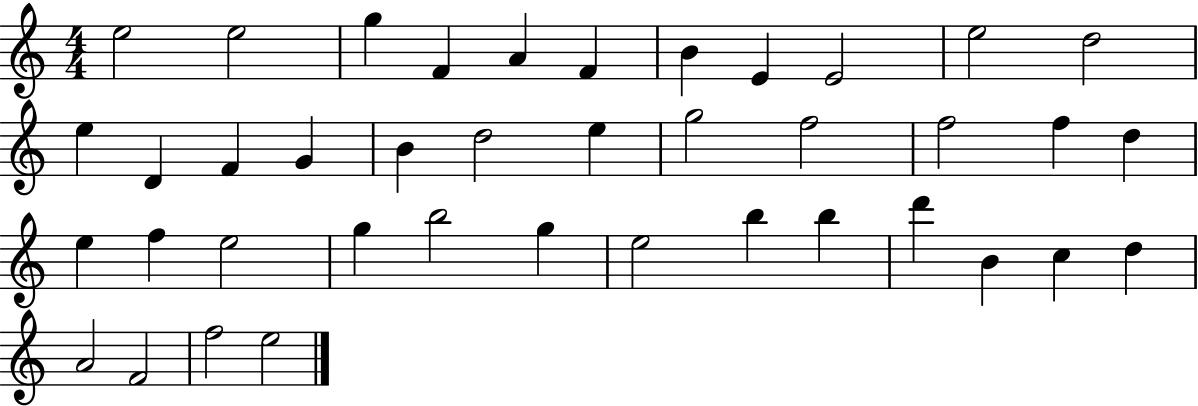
E5/h E5/h G5/q F4/q A4/q F4/q B4/q E4/q E4/h E5/h D5/h E5/q D4/q F4/q G4/q B4/q D5/h E5/q G5/h F5/h F5/h F5/q D5/q E5/q F5/q E5/h G5/q B5/h G5/q E5/h B5/q B5/q D6/q B4/q C5/q D5/q A4/h F4/h F5/h E5/h